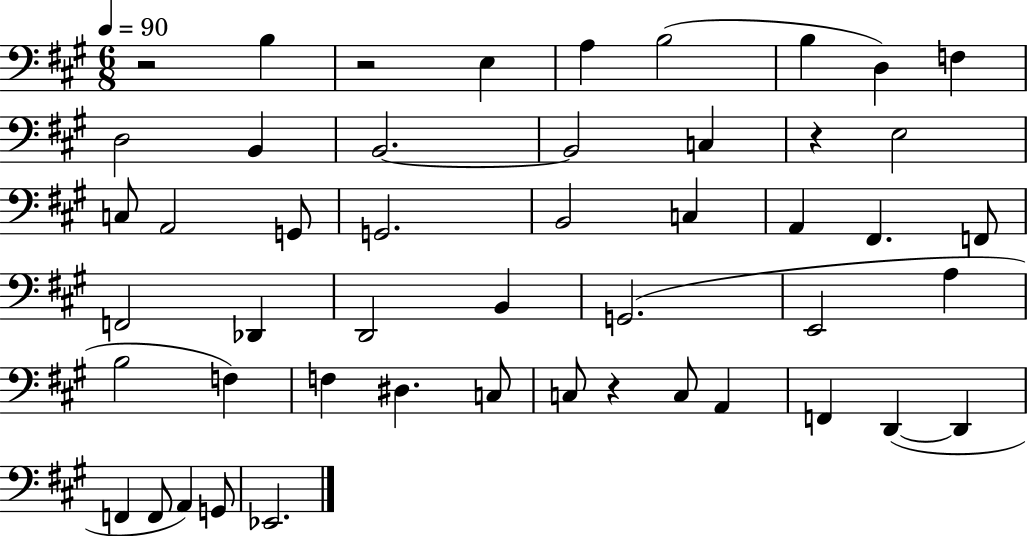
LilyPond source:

{
  \clef bass
  \numericTimeSignature
  \time 6/8
  \key a \major
  \tempo 4 = 90
  r2 b4 | r2 e4 | a4 b2( | b4 d4) f4 | \break d2 b,4 | b,2.~ | b,2 c4 | r4 e2 | \break c8 a,2 g,8 | g,2. | b,2 c4 | a,4 fis,4. f,8 | \break f,2 des,4 | d,2 b,4 | g,2.( | e,2 a4 | \break b2 f4) | f4 dis4. c8 | c8 r4 c8 a,4 | f,4 d,4~( d,4 | \break f,4 f,8 a,4) g,8 | ees,2. | \bar "|."
}